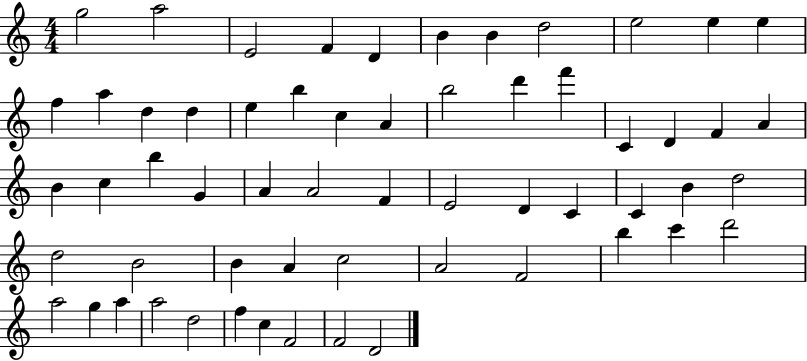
X:1
T:
M:4/4
L:1/8
K:C
g4 a4 | E4 F2 D2 | B2 B2 d4 | e4 e2 e2 |
f2 a2 d2 d2 | e2 b2 c2 A2 | b4 d'2 f'2 | C2 D2 F2 A2 |
B2 c2 b2 G2 | A2 A4 F2 | E4 D2 C2 | C2 B2 d4 |
d4 B4 | B2 A2 c4 | A4 F4 | b2 c'2 d'4 |
a4 g2 a2 | a4 d4 | f2 c2 F4 | F4 D4 |]